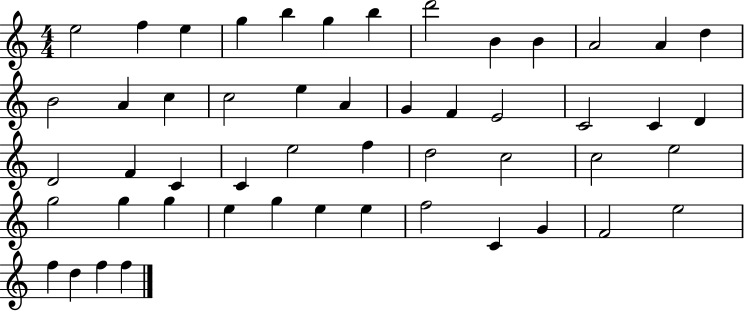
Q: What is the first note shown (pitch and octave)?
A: E5